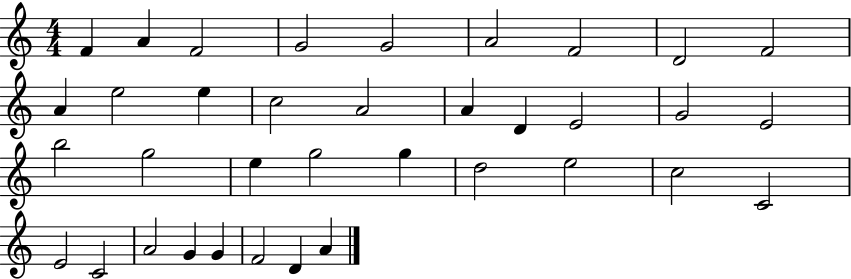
X:1
T:
M:4/4
L:1/8
K:C
F2 A2 F4 | G4 G4 | A4 F4 | D4 F4 |
A2 e4 e2 | c4 A4 | A2 D2 E4 | G4 E4 |
b4 g4 | e2 g4 g2 | d4 e4 | c4 C4 |
E4 C4 | A4 G2 G2 | F4 D2 A2 |]